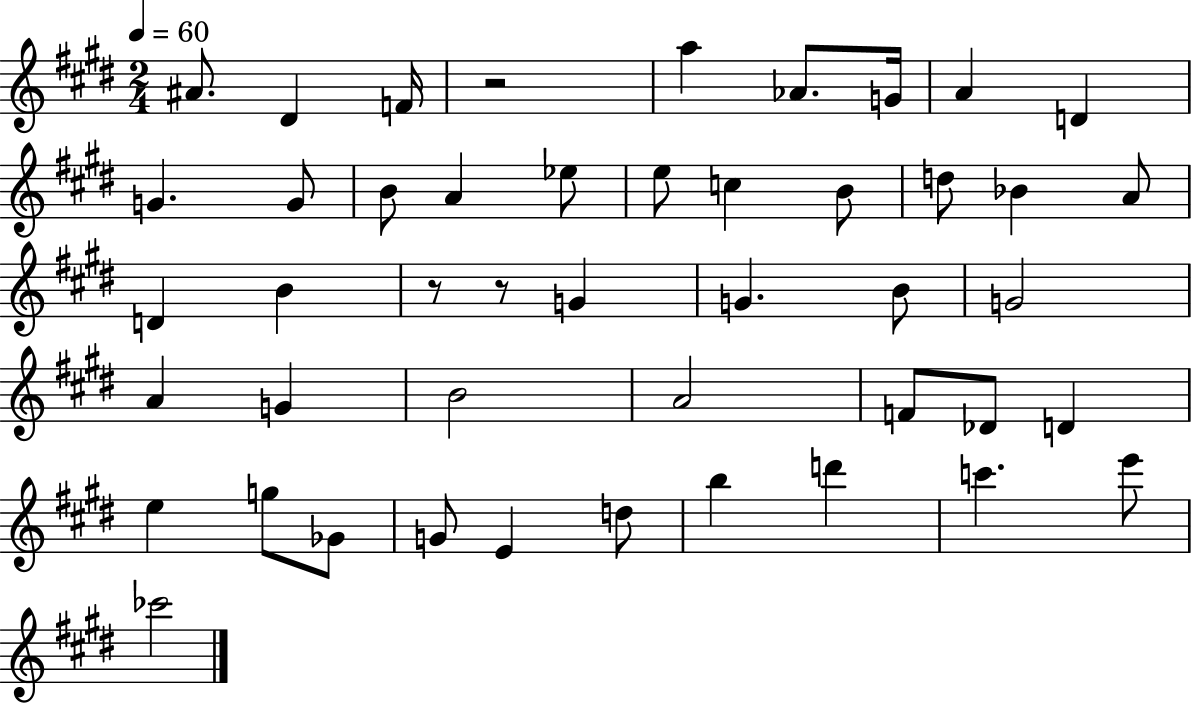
X:1
T:
M:2/4
L:1/8
Q:1/4=60
K:E
^A3/2 D2 =F/2 | z4 | a2 _A3/2 =G/2 | A2 =D2 |
=G3 =G | B A2 _e | e =c2 B | =d _B2 A |
=D2 B2 | z z =G2 | =G3 B | =G4 |
A2 =G2 | B4 | A4 | =F _D =D2 |
e2 =g _G | =G E2 =d | b2 =d'2 | =c'3 e' |
_c'4 |]